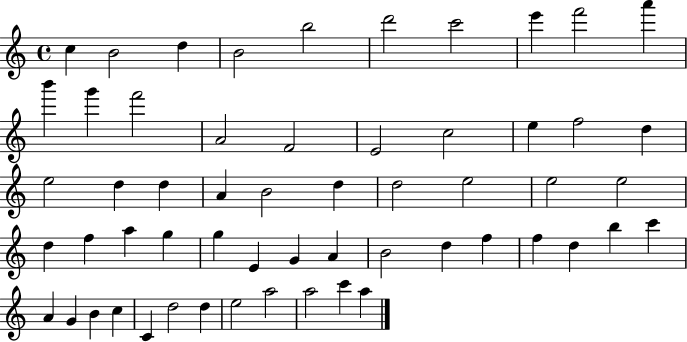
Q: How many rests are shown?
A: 0